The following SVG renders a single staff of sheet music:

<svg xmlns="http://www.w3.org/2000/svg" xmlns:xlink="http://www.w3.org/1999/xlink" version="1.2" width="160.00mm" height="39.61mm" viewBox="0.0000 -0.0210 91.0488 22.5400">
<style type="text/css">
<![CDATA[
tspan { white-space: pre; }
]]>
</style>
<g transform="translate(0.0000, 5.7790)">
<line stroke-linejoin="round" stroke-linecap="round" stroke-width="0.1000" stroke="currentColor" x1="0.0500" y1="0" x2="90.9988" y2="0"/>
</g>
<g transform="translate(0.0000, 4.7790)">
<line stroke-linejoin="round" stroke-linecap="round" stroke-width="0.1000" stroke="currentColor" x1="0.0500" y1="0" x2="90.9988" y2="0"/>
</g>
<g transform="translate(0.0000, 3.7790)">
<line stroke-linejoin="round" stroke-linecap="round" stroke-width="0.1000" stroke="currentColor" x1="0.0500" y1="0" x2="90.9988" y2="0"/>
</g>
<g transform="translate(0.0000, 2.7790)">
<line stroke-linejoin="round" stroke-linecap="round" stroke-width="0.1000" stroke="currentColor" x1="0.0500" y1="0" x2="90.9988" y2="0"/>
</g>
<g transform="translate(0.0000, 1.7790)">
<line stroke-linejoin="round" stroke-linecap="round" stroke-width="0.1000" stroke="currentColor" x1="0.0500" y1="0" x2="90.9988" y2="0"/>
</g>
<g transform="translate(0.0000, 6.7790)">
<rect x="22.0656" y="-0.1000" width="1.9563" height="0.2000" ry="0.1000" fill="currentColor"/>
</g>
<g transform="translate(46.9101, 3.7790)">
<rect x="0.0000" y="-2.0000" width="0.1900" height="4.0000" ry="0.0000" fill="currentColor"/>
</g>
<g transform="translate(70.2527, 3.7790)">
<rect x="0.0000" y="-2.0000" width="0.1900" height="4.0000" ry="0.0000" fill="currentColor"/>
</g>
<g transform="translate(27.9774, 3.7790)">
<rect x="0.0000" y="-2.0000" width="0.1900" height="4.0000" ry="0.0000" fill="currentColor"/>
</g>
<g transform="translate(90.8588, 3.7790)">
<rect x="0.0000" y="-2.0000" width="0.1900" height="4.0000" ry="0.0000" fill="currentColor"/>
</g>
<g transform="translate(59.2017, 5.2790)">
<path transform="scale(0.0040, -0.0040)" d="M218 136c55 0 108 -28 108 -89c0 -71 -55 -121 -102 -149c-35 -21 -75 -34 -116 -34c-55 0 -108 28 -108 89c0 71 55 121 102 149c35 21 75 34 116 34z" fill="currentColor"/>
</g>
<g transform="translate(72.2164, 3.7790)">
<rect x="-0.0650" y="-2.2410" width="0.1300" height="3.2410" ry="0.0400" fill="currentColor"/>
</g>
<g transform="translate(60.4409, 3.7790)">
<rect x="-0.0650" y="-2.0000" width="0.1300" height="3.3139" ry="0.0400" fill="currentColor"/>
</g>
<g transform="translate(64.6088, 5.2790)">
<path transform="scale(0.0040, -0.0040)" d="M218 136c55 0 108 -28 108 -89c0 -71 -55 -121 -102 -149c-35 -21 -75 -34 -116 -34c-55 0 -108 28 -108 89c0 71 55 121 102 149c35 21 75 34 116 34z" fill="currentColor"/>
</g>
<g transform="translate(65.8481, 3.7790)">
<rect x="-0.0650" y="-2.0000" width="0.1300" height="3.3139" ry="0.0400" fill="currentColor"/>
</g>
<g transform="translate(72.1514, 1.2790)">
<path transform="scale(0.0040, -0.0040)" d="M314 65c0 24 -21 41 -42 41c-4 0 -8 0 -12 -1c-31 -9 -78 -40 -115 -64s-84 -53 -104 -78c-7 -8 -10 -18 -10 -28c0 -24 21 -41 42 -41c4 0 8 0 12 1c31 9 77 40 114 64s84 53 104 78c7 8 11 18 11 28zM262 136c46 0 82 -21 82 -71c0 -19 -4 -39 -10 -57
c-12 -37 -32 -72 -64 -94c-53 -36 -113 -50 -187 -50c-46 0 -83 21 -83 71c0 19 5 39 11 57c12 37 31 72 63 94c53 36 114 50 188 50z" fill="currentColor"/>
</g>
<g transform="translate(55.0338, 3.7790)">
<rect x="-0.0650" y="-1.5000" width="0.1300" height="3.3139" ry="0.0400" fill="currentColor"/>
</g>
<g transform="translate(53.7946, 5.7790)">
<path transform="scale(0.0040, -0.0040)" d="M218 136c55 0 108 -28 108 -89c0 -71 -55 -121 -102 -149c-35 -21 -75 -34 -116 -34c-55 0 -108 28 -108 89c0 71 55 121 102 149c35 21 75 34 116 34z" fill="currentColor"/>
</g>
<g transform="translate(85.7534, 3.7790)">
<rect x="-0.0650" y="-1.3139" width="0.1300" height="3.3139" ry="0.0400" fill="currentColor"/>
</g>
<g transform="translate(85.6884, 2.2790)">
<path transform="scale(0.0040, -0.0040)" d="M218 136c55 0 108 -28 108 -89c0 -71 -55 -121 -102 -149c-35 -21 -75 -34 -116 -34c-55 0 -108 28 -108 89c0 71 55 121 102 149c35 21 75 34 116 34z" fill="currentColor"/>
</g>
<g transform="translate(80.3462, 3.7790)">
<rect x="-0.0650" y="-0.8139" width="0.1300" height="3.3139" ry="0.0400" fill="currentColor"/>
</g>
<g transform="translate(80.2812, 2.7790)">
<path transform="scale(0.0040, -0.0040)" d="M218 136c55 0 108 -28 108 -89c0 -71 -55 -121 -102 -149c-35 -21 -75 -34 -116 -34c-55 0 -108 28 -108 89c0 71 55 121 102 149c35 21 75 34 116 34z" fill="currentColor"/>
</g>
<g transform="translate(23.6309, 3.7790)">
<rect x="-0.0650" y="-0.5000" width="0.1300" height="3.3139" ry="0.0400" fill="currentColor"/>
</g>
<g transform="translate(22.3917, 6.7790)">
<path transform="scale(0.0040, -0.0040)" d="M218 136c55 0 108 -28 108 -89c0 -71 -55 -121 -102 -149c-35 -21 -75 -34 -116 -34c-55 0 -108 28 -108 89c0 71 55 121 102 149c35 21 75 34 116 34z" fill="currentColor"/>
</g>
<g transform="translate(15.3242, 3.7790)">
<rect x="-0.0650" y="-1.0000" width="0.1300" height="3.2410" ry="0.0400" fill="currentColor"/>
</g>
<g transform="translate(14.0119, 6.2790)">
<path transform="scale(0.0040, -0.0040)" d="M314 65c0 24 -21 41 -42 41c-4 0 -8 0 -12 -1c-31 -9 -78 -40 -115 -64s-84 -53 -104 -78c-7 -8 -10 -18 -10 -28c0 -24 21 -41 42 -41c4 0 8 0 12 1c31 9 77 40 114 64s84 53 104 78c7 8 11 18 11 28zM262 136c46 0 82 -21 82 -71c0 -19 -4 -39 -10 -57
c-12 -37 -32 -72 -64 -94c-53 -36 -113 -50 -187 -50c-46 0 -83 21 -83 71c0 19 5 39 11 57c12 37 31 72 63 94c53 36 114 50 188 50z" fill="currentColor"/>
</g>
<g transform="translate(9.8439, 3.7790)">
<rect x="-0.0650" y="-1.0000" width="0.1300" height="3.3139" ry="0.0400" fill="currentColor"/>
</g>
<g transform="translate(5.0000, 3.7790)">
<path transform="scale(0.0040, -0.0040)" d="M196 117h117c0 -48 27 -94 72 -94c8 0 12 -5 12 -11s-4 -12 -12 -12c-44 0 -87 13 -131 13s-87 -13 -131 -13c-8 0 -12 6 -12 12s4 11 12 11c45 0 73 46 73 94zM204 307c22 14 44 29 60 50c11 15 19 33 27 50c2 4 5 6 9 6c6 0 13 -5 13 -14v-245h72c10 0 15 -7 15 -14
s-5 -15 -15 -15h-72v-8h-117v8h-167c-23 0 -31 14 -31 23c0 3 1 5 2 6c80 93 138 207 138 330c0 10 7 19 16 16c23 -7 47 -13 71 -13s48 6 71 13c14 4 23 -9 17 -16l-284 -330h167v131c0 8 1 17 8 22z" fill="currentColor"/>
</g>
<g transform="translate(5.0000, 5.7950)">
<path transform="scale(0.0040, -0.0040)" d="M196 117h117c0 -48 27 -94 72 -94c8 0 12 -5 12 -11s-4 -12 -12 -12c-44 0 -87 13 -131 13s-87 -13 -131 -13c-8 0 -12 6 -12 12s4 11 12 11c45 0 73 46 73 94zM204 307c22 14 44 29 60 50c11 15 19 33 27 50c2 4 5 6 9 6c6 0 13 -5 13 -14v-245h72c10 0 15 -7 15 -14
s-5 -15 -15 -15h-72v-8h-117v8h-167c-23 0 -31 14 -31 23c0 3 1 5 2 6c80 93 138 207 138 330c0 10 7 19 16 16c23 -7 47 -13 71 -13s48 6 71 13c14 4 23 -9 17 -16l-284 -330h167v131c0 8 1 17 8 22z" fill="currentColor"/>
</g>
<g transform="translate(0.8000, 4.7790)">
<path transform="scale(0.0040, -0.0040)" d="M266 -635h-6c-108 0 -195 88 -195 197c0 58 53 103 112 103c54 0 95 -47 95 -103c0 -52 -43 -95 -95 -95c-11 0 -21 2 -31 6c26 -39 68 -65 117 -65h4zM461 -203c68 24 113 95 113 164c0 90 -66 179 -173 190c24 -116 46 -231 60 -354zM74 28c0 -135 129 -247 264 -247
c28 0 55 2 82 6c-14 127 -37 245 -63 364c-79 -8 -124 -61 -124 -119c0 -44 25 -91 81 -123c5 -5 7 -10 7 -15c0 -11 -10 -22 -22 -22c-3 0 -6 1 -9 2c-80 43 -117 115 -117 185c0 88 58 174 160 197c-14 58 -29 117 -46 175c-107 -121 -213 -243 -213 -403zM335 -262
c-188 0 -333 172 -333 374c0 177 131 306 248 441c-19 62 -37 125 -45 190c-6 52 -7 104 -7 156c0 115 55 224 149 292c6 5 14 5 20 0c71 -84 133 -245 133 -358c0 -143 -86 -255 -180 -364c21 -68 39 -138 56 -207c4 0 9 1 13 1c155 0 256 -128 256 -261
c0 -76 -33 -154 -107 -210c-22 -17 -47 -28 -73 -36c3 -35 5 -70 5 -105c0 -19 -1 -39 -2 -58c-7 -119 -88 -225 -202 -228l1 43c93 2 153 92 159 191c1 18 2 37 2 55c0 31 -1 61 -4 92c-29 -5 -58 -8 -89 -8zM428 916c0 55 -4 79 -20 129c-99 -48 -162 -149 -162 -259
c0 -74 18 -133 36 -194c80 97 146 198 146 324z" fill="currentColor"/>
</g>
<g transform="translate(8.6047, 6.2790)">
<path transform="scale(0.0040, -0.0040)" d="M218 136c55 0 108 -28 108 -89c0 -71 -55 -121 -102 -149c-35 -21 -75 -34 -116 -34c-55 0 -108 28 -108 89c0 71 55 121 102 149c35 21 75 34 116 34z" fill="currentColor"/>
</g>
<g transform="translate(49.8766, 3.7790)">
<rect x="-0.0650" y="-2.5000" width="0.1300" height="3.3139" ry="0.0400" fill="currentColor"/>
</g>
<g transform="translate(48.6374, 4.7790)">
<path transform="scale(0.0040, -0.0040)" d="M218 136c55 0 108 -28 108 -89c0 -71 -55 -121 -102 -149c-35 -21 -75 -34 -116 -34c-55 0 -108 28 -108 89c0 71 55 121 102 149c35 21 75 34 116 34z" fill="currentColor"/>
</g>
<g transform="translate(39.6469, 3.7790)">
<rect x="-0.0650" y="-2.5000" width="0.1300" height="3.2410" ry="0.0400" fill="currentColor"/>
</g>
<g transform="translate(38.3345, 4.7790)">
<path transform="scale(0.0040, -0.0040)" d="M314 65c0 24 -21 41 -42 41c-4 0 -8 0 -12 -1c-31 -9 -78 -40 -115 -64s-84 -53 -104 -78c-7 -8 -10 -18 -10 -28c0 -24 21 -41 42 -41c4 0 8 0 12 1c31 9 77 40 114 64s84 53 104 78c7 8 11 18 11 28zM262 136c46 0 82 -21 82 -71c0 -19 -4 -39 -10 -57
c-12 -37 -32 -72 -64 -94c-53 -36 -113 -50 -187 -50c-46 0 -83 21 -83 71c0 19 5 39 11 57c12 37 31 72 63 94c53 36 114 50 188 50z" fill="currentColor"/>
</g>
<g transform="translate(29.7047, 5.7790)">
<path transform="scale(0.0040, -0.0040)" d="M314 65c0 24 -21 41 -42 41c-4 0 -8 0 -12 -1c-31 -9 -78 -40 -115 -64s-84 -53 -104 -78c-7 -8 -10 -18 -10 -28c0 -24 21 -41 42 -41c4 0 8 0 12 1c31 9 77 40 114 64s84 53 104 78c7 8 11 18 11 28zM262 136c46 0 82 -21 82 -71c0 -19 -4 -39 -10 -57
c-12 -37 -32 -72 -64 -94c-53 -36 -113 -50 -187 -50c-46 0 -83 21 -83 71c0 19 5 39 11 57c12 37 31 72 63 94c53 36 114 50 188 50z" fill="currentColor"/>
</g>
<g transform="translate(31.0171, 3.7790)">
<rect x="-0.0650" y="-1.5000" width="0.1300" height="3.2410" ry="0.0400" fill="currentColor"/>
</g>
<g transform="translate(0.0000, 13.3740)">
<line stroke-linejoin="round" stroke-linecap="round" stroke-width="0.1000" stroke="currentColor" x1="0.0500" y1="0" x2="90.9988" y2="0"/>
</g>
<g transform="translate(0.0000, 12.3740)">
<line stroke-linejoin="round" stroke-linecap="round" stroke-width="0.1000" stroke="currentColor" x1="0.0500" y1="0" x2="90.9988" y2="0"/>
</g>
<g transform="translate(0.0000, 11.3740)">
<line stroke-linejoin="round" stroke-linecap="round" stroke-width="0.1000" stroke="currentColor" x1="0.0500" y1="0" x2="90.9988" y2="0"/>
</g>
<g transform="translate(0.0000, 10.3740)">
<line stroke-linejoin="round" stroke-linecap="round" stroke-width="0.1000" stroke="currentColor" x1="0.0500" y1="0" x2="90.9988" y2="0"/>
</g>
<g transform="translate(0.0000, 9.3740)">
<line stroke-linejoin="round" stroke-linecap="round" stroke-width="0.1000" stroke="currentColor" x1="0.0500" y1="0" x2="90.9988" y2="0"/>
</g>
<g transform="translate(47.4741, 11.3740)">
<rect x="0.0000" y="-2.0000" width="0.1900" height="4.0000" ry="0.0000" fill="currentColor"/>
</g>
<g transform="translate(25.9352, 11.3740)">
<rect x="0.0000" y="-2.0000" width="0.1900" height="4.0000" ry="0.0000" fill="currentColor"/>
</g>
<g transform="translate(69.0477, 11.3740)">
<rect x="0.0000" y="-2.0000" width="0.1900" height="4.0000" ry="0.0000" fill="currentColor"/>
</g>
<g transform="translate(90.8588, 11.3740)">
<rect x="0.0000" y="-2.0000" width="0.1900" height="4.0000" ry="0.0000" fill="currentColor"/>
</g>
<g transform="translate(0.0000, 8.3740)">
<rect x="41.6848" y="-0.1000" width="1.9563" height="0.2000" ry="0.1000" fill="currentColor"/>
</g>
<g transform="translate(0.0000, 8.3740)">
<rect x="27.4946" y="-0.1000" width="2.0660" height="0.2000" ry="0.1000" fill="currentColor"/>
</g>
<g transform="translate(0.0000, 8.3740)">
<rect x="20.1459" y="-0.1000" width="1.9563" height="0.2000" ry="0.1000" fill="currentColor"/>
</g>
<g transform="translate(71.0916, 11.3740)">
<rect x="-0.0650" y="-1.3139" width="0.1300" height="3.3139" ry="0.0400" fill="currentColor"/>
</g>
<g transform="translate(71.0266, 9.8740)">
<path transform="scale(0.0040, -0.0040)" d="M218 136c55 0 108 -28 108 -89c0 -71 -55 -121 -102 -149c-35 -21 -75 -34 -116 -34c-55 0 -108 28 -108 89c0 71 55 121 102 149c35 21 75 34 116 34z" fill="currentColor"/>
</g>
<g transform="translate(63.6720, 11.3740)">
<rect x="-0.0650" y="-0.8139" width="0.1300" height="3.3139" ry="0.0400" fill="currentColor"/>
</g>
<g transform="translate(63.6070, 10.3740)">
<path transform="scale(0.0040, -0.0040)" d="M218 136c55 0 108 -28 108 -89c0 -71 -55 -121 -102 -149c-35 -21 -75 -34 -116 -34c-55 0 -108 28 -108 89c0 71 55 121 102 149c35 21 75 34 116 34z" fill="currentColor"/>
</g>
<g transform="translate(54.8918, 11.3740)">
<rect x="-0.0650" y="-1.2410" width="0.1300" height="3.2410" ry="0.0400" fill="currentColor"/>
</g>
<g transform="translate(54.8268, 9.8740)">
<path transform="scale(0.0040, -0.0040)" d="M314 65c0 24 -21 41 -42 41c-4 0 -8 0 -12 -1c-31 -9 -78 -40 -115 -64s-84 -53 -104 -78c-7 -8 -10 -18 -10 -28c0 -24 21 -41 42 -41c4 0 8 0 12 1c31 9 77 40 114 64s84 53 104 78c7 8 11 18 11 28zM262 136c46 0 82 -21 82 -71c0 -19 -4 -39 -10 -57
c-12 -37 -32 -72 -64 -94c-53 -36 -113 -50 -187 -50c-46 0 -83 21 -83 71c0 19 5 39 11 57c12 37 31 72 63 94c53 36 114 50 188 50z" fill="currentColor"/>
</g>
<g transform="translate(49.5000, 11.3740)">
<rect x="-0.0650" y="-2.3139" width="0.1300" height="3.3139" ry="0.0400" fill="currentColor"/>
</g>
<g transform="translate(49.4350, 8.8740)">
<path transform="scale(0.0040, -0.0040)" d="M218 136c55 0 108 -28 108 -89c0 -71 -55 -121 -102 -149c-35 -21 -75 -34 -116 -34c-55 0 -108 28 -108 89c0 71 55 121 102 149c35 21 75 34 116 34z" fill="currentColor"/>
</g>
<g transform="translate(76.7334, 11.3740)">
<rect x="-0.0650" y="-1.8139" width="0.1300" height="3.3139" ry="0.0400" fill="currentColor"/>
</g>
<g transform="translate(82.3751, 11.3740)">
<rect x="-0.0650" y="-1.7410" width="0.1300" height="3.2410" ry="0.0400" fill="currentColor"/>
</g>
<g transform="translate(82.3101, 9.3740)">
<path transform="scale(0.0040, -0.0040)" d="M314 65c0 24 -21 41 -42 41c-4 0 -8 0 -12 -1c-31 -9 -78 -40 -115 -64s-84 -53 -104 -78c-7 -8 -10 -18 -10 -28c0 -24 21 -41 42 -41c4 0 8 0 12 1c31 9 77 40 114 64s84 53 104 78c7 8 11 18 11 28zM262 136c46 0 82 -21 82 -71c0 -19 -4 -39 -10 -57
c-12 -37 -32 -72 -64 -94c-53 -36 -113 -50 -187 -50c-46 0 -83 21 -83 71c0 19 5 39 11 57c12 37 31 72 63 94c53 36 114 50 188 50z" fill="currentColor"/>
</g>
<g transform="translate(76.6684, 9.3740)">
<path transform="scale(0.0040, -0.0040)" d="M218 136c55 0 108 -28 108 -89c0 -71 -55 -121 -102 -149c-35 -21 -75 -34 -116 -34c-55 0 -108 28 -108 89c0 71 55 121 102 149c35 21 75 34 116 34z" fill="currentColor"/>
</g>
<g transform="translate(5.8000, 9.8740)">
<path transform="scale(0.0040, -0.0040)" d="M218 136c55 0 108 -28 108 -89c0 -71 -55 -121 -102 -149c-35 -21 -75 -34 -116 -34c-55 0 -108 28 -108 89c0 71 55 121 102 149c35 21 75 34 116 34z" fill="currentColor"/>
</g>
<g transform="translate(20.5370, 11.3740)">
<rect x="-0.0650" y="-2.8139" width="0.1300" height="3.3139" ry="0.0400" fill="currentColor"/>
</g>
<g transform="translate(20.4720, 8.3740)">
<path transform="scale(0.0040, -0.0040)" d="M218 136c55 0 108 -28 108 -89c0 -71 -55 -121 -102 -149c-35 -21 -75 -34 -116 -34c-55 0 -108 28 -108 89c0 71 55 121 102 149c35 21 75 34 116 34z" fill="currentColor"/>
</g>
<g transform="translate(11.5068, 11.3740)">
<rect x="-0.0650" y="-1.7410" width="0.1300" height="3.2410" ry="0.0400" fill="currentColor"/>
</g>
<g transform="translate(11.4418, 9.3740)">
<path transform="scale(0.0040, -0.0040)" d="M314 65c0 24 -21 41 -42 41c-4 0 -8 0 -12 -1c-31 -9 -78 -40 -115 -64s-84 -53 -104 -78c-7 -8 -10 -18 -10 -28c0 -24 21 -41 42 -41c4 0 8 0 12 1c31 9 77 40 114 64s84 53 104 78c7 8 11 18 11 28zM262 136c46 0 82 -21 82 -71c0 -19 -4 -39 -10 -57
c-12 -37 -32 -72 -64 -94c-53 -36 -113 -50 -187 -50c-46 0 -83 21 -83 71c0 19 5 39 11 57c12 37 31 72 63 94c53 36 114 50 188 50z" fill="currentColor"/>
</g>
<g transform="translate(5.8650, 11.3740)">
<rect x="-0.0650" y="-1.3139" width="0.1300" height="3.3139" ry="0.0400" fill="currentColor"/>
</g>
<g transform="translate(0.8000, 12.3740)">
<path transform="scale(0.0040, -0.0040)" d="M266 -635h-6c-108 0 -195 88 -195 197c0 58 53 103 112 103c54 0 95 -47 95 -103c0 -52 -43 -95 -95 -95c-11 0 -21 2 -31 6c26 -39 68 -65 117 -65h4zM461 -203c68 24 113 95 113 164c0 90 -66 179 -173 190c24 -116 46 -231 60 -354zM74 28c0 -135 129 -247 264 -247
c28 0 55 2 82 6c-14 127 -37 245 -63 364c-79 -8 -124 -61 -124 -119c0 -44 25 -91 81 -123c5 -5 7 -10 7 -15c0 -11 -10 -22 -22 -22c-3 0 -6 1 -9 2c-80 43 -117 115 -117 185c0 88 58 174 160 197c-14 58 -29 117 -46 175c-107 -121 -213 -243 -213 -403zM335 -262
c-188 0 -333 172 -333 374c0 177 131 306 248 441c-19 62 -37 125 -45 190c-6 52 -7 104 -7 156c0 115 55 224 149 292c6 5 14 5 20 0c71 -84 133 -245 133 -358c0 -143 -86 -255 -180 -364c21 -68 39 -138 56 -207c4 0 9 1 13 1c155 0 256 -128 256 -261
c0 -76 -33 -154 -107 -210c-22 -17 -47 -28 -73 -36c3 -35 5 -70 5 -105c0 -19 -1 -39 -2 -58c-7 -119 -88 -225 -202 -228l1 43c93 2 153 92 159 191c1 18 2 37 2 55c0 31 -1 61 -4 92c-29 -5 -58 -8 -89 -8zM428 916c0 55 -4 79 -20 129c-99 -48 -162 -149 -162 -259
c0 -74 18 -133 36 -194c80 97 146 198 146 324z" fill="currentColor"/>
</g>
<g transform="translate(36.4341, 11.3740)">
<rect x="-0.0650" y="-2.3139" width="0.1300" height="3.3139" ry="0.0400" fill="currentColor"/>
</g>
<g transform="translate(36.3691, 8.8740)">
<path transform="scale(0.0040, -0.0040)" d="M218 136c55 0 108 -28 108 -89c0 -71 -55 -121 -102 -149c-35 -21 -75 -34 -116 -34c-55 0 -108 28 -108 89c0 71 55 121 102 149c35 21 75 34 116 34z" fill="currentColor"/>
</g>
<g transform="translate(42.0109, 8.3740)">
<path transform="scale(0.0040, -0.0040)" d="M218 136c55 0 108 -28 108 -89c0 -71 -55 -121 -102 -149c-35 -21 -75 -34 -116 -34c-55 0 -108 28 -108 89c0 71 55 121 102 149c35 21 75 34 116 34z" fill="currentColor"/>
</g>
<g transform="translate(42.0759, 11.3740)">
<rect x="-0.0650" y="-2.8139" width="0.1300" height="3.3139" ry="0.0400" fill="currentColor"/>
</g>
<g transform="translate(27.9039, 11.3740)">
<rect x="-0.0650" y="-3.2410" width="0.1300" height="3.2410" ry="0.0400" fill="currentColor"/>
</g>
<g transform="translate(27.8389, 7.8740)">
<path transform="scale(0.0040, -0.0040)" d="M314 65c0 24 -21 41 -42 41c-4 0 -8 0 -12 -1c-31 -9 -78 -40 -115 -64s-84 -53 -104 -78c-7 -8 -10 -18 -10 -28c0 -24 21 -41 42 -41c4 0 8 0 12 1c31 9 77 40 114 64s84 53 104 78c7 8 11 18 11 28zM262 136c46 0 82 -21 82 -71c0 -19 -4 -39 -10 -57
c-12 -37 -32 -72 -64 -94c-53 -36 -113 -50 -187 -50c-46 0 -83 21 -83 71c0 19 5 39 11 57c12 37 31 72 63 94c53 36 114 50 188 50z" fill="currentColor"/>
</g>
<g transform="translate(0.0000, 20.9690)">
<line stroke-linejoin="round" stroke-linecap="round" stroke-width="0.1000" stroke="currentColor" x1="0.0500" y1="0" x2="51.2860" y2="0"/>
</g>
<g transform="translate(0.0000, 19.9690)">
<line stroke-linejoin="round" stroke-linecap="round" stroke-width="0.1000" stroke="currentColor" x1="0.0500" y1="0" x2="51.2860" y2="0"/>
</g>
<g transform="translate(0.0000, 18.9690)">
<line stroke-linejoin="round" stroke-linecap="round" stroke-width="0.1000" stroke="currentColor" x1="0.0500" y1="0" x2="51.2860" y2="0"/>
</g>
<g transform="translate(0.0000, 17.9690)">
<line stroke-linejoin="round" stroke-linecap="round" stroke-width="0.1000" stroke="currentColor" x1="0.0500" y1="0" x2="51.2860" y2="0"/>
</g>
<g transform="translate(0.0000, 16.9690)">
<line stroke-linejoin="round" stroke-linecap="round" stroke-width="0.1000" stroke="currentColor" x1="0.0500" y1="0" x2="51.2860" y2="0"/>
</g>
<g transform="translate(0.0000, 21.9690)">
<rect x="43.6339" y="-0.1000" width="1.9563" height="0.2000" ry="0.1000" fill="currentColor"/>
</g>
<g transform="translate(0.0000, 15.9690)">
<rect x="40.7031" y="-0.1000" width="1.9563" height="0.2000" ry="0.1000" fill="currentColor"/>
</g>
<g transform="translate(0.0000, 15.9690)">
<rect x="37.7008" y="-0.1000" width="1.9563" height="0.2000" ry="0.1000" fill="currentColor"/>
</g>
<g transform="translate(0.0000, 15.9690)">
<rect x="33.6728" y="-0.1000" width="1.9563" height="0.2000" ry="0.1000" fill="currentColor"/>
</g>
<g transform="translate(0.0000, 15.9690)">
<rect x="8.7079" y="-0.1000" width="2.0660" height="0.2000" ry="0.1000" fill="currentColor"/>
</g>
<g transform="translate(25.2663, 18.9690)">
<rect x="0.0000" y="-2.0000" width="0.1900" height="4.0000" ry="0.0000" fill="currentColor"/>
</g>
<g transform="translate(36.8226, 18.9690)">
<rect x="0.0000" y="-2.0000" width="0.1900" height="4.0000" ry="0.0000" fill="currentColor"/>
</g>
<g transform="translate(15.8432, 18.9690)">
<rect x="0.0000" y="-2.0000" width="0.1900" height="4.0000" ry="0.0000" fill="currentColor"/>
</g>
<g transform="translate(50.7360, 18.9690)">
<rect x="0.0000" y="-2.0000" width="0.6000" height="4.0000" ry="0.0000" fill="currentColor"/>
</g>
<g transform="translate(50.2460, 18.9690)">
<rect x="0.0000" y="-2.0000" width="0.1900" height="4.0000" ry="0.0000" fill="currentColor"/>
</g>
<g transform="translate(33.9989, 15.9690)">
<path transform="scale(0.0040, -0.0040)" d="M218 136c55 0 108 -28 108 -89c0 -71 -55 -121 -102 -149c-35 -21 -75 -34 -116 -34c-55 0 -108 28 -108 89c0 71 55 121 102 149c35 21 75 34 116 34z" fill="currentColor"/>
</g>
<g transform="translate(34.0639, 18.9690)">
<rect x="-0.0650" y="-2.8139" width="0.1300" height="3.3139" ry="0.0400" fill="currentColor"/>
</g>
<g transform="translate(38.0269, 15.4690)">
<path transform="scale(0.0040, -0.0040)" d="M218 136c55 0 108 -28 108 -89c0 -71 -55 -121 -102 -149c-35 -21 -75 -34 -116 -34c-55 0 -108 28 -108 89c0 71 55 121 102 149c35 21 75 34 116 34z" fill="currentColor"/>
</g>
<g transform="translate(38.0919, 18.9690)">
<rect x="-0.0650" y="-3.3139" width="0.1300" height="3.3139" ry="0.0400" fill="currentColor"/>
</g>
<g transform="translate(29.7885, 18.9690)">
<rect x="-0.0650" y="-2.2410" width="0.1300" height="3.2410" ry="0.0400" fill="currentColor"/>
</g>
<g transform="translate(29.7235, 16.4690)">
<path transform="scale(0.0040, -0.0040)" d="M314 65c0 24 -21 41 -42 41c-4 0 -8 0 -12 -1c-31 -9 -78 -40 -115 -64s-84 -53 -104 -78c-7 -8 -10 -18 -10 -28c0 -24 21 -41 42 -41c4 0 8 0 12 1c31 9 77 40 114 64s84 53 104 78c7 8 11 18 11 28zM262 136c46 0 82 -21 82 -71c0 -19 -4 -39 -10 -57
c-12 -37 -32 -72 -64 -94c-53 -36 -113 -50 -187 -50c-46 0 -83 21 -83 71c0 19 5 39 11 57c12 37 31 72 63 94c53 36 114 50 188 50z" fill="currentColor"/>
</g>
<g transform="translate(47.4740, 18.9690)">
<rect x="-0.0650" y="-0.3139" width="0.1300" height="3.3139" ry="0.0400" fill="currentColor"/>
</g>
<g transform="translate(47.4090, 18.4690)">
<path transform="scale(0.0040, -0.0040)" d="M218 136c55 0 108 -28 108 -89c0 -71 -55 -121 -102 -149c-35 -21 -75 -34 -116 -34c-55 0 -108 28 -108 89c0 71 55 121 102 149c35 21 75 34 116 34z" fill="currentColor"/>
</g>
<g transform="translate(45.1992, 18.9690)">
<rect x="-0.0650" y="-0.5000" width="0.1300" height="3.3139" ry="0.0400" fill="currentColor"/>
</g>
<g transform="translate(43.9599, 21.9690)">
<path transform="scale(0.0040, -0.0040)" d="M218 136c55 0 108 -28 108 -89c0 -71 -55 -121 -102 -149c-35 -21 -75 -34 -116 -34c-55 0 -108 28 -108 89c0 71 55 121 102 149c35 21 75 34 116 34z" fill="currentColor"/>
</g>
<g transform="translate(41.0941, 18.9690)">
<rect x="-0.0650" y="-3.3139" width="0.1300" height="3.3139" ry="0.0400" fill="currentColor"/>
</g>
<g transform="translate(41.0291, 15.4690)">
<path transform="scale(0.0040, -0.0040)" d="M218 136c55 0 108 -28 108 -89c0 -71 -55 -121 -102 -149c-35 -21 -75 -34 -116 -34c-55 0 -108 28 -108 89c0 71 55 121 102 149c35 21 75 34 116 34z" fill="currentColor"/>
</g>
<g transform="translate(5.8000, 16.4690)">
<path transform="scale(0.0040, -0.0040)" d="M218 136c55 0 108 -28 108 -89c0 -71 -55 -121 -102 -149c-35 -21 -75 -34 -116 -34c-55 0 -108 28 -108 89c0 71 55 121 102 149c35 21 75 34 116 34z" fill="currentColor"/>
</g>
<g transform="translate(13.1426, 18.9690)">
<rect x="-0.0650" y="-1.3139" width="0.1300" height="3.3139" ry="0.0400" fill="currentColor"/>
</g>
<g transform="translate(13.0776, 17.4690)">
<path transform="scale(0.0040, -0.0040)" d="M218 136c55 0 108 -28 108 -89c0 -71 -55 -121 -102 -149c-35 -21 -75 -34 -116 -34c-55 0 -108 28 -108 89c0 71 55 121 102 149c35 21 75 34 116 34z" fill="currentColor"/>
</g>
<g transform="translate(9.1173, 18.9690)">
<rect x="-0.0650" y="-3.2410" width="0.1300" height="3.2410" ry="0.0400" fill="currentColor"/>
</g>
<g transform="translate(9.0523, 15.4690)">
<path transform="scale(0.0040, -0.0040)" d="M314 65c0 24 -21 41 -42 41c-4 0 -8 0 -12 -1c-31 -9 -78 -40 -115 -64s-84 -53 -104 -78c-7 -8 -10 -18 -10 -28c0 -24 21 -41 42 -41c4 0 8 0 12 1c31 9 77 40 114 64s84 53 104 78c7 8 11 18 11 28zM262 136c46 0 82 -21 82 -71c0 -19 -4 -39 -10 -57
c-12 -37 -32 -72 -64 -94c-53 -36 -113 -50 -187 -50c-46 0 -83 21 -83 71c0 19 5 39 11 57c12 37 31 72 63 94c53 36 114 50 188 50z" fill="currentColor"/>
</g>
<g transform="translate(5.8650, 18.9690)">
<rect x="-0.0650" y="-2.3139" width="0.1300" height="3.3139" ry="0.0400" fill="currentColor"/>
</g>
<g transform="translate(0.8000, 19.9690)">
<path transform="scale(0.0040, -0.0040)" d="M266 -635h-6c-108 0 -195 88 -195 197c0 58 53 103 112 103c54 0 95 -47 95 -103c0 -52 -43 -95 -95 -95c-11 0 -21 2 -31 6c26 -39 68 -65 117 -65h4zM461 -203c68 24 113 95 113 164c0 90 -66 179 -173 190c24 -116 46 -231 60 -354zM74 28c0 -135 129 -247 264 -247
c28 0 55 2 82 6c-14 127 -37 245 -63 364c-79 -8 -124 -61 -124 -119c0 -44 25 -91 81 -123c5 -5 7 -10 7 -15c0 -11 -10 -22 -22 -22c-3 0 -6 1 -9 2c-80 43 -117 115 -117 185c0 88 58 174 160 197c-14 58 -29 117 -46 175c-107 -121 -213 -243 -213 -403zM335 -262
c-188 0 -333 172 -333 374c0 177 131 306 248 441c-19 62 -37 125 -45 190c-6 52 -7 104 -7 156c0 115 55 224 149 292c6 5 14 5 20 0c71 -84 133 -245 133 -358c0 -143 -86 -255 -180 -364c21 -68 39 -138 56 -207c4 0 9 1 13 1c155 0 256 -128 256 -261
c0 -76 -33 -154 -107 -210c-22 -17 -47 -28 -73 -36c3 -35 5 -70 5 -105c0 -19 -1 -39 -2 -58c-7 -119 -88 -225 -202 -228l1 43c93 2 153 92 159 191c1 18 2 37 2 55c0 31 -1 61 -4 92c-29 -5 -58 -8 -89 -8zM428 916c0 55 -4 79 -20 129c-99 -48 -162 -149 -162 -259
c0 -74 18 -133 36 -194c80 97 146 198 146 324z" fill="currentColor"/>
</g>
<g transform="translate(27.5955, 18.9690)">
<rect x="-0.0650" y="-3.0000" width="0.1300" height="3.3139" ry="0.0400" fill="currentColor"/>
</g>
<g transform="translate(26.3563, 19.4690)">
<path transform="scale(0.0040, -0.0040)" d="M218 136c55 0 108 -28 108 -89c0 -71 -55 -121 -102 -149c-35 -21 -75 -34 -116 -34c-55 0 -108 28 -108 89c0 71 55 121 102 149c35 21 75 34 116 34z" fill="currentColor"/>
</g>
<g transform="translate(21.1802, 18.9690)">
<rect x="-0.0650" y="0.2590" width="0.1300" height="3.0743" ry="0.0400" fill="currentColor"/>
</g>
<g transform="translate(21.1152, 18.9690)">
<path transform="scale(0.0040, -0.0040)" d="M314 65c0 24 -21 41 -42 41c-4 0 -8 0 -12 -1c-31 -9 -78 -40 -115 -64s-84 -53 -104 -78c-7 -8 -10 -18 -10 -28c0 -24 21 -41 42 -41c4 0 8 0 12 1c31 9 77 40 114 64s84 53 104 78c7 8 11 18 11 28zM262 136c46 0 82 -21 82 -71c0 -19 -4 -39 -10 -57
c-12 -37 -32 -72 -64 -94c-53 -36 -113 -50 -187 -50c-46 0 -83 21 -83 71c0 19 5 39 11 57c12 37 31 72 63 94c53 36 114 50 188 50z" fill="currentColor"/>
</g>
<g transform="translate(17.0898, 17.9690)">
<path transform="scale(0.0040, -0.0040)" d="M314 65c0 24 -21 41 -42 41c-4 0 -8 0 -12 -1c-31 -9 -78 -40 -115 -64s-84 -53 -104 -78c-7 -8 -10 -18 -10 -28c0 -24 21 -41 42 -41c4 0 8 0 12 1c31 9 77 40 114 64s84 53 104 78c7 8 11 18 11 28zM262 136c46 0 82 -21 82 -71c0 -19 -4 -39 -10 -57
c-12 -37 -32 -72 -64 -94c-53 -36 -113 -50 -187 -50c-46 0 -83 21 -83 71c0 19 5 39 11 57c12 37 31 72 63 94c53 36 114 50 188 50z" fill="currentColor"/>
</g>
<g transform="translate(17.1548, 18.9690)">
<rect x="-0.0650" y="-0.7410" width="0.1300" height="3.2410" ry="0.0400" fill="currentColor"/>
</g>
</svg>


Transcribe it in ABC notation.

X:1
T:
M:4/4
L:1/8
K:C
D2 D4 C2 | E4 G4 | G2 E2 F2 F2 | g4 d2 e2 |
e2 f4 a2 | b4 g2 a2 | g2 e4 d2 | e2 f2 f4 |
g2 b4 e2 | d4 B4 | A2 g4 a2 | b2 b2 C2 c2 |]